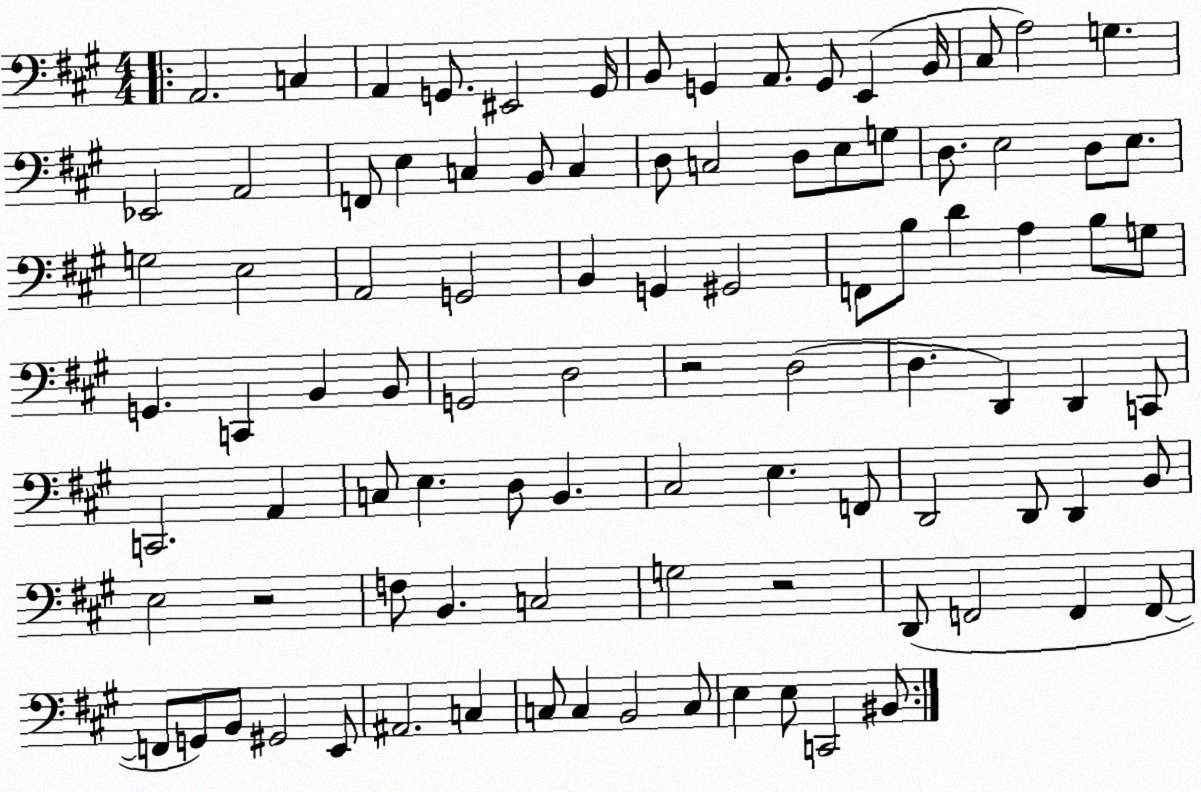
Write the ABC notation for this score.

X:1
T:
M:4/4
L:1/8
K:A clef=bass
|: A,,6 =C,2 | A,,2 =G,,3/2 ^E,,4 =G,,/2 | B,, =G,,2 A,,3/2 =G,, (E,,2 B,,/2 | C, A,4) =G,3 |
_E,,4 A,,4 | =F,, E,2 =C,2 B,, =C,2 | D, =C,4 D, E, =G, | D,3/2 E,4 D, E,3/2 |
=G,4 E,4 | A,,4 =G,,4 | B,,2 =G,,2 ^G,,4 | =F,, B, D2 A,2 B, =G, |
=G,,3 =C,,2 B,,2 B,, | =G,,4 D,4 | z4 (D,4 | D,3 D,,2) D,,2 =C,, |
=C,,6 A,,2 | =C, E,3 D, B,,3 | C,4 E,3 =F,, | D,,4 D,, D,,2 B,, |
E,4 z4 | =F, B,,3 =C,4 | =G,4 z4 | (D,, =F,,4 =F,,2 =F,,- |
=F,, =G,,) B,, ^G,,4 E,, | ^A,,6 =C,2 | =C, =C,2 B,,4 =C, | E,2 E, =C,,4 ^B,, :|